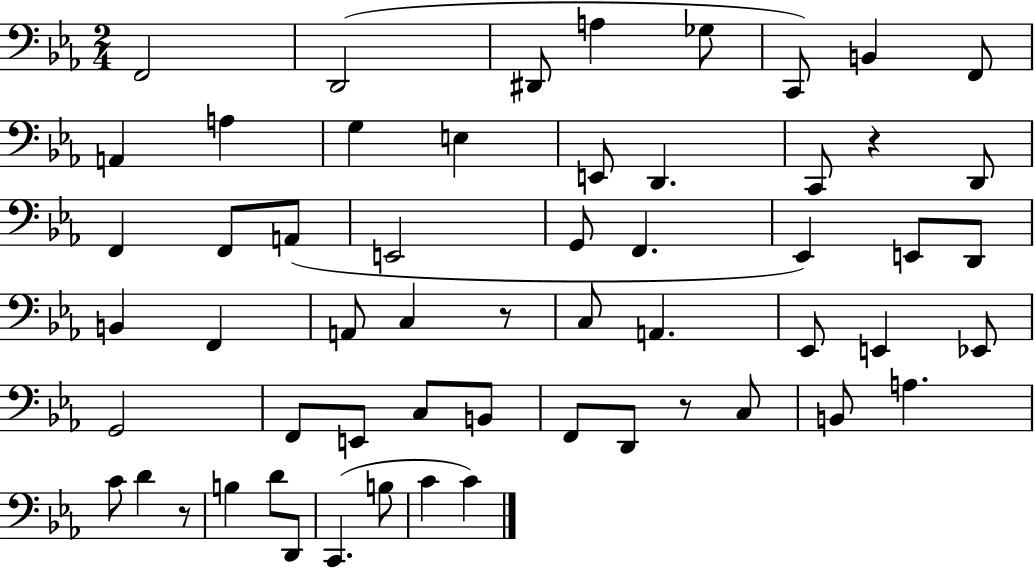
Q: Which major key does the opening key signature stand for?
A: Eb major